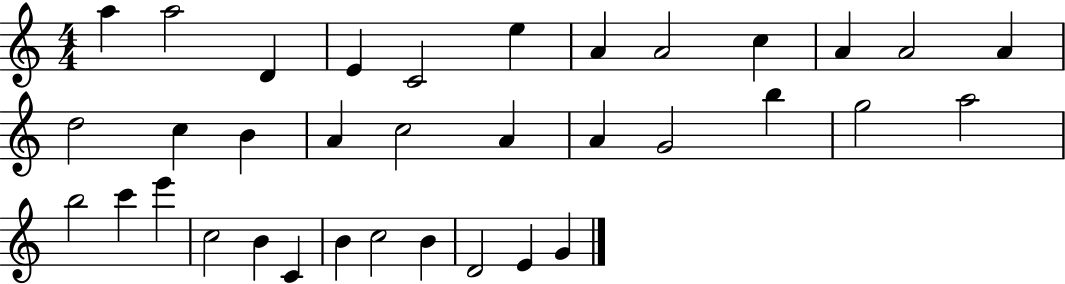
X:1
T:
M:4/4
L:1/8
K:C
a2 a4 D2 | E2 C4 e2 | A2 A4 c2 | A2 A4 A2 |
d4 c2 B2 | A2 c4 A2 | A2 G4 b2 | g4 a4 |
b4 c'2 e'2 | c4 B2 C2 | B2 c4 B2 | D4 E2 G2 |]